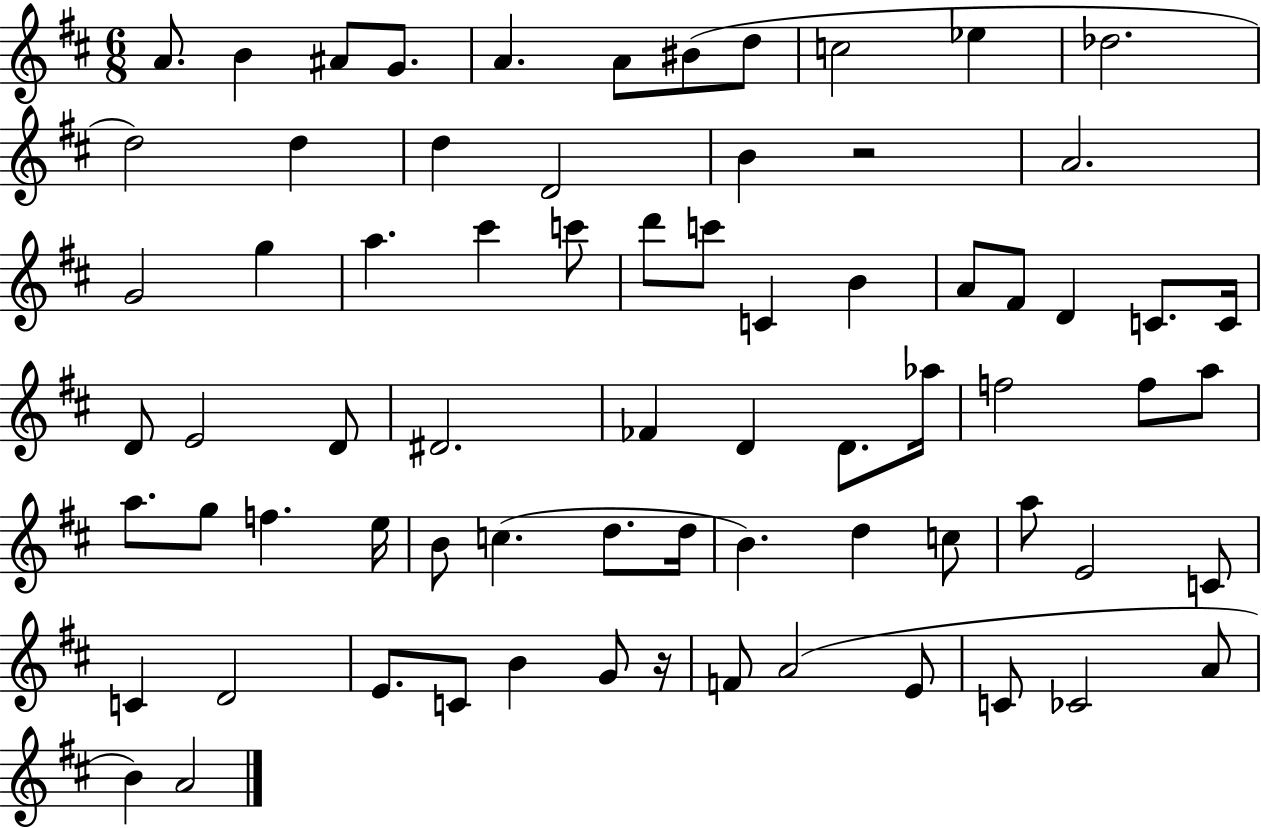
X:1
T:
M:6/8
L:1/8
K:D
A3/2 B2 ^A G3/2 | A3 A (^B d | =c4 _e2 | _d6 |
d4) d2 | d2 D4 | B2 z4 | A6 |
G4 g2 | a3 c'2 =c' | d' =c' =C2 B2 | A F D2 =C3/2 =C/2 |
D E4 D | ^D6 | _F2 D2 D3/2 _a/2 | =f4 =f a |
a3/2 g =f3 e/2 | B (=c3 d3/2 d/2 | B3) d2 =c | a E4 =C |
=C2 D4 | E3/2 =C B2 G z/2 | =F (A4 E | =C _C4 A |
B2) A4 |]